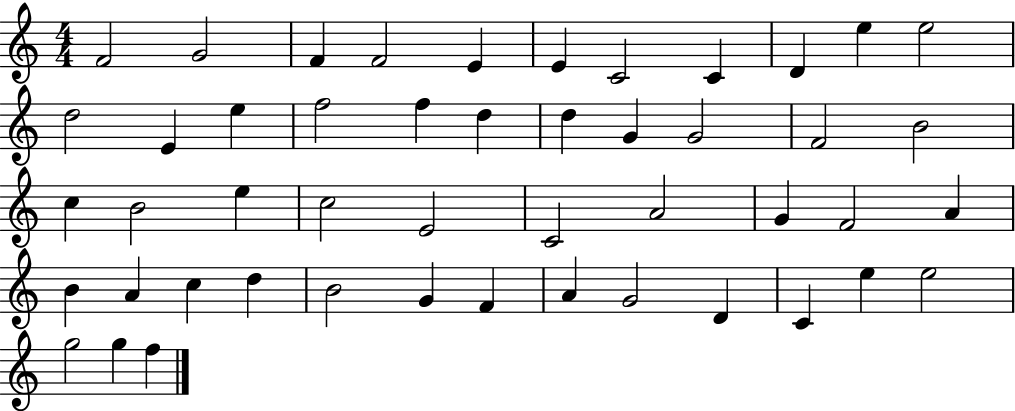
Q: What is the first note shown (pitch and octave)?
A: F4